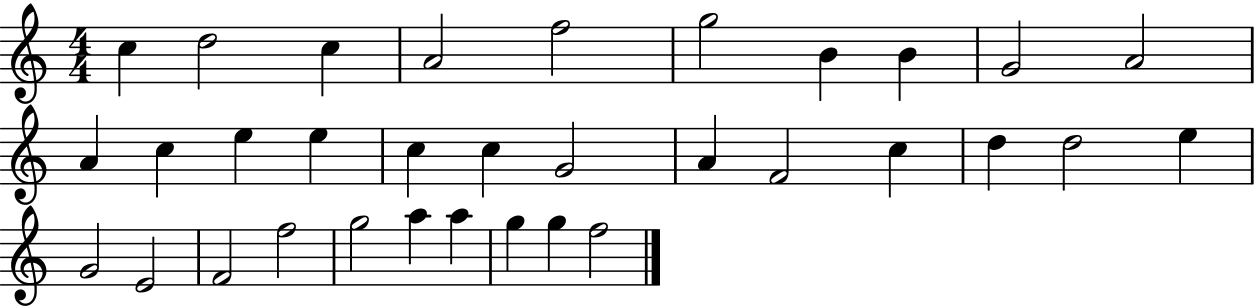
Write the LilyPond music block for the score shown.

{
  \clef treble
  \numericTimeSignature
  \time 4/4
  \key c \major
  c''4 d''2 c''4 | a'2 f''2 | g''2 b'4 b'4 | g'2 a'2 | \break a'4 c''4 e''4 e''4 | c''4 c''4 g'2 | a'4 f'2 c''4 | d''4 d''2 e''4 | \break g'2 e'2 | f'2 f''2 | g''2 a''4 a''4 | g''4 g''4 f''2 | \break \bar "|."
}